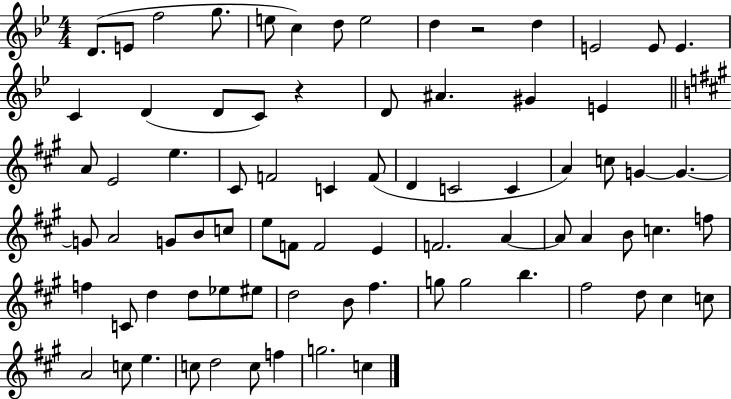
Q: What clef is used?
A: treble